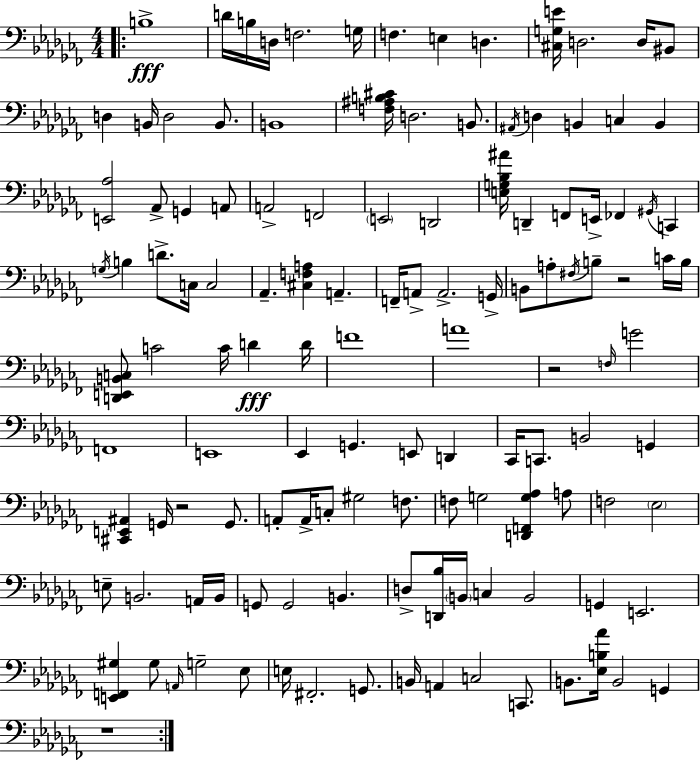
{
  \clef bass
  \numericTimeSignature
  \time 4/4
  \key aes \minor
  \repeat volta 2 { \bar ".|:" b1->\fff | d'16 b16 d16 f2. g16 | f4. e4 d4. | <cis g e'>16 d2. d16 bis,8 | \break d4 b,16 d2 b,8. | b,1 | <f ais b cis'>16 d2. b,8. | \acciaccatura { ais,16 } d4 b,4 c4 b,4 | \break <e, aes>2 aes,8-> g,4 a,8 | a,2-> f,2 | \parenthesize e,2 d,2 | <e g bes ais'>16 d,4-- f,8 e,16-> fes,4 \acciaccatura { gis,16 } c,4 | \break \acciaccatura { g16 } b4 d'8.-> c16 c2 | aes,4.-- <cis f a>4 a,4.-- | f,16-- a,8-> a,2.-> g,16-> | b,8 a8-. \acciaccatura { fis16 } b8-- r2 c'16 b16 | \break <d, e, b, c>8 c'2 c'16 d'4\fff d'16 | f'1 | a'1 | r2 \grace { f16 } g'2 | \break f,1 | e,1 | ees,4 g,4. e,8 d,4 | ces,16 c,8. b,2 g,4 | \break <cis, e, ais,>4 g,16 r2 g,8. | a,8-. a,16-> c8-. gis2 f8. | f8 g2 <d, f, g aes>4 a8 | f2 \parenthesize ees2 | \break e8-- b,2. a,16 b,16 | g,8 g,2 b,4. | d8-> <d, bes>16 \parenthesize b,16 c4 b,2 | g,4 e,2. | \break <e, f, gis>4 gis8 \grace { a,16 } g2-- ees8 | e16 fis,2.-. g,8. | b,16 a,4 c2 c,8. | b,8. <ees b aes'>16 b,2 g,4 | \break r1 | }
}